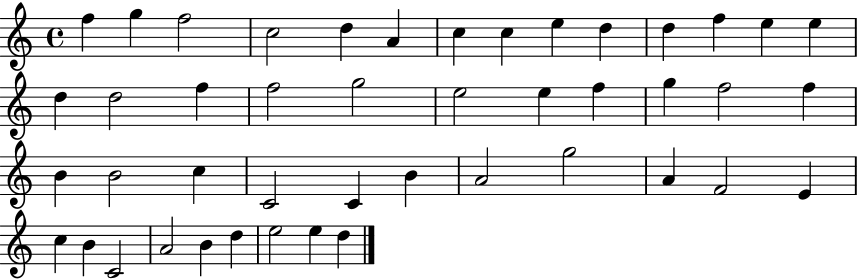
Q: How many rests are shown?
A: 0